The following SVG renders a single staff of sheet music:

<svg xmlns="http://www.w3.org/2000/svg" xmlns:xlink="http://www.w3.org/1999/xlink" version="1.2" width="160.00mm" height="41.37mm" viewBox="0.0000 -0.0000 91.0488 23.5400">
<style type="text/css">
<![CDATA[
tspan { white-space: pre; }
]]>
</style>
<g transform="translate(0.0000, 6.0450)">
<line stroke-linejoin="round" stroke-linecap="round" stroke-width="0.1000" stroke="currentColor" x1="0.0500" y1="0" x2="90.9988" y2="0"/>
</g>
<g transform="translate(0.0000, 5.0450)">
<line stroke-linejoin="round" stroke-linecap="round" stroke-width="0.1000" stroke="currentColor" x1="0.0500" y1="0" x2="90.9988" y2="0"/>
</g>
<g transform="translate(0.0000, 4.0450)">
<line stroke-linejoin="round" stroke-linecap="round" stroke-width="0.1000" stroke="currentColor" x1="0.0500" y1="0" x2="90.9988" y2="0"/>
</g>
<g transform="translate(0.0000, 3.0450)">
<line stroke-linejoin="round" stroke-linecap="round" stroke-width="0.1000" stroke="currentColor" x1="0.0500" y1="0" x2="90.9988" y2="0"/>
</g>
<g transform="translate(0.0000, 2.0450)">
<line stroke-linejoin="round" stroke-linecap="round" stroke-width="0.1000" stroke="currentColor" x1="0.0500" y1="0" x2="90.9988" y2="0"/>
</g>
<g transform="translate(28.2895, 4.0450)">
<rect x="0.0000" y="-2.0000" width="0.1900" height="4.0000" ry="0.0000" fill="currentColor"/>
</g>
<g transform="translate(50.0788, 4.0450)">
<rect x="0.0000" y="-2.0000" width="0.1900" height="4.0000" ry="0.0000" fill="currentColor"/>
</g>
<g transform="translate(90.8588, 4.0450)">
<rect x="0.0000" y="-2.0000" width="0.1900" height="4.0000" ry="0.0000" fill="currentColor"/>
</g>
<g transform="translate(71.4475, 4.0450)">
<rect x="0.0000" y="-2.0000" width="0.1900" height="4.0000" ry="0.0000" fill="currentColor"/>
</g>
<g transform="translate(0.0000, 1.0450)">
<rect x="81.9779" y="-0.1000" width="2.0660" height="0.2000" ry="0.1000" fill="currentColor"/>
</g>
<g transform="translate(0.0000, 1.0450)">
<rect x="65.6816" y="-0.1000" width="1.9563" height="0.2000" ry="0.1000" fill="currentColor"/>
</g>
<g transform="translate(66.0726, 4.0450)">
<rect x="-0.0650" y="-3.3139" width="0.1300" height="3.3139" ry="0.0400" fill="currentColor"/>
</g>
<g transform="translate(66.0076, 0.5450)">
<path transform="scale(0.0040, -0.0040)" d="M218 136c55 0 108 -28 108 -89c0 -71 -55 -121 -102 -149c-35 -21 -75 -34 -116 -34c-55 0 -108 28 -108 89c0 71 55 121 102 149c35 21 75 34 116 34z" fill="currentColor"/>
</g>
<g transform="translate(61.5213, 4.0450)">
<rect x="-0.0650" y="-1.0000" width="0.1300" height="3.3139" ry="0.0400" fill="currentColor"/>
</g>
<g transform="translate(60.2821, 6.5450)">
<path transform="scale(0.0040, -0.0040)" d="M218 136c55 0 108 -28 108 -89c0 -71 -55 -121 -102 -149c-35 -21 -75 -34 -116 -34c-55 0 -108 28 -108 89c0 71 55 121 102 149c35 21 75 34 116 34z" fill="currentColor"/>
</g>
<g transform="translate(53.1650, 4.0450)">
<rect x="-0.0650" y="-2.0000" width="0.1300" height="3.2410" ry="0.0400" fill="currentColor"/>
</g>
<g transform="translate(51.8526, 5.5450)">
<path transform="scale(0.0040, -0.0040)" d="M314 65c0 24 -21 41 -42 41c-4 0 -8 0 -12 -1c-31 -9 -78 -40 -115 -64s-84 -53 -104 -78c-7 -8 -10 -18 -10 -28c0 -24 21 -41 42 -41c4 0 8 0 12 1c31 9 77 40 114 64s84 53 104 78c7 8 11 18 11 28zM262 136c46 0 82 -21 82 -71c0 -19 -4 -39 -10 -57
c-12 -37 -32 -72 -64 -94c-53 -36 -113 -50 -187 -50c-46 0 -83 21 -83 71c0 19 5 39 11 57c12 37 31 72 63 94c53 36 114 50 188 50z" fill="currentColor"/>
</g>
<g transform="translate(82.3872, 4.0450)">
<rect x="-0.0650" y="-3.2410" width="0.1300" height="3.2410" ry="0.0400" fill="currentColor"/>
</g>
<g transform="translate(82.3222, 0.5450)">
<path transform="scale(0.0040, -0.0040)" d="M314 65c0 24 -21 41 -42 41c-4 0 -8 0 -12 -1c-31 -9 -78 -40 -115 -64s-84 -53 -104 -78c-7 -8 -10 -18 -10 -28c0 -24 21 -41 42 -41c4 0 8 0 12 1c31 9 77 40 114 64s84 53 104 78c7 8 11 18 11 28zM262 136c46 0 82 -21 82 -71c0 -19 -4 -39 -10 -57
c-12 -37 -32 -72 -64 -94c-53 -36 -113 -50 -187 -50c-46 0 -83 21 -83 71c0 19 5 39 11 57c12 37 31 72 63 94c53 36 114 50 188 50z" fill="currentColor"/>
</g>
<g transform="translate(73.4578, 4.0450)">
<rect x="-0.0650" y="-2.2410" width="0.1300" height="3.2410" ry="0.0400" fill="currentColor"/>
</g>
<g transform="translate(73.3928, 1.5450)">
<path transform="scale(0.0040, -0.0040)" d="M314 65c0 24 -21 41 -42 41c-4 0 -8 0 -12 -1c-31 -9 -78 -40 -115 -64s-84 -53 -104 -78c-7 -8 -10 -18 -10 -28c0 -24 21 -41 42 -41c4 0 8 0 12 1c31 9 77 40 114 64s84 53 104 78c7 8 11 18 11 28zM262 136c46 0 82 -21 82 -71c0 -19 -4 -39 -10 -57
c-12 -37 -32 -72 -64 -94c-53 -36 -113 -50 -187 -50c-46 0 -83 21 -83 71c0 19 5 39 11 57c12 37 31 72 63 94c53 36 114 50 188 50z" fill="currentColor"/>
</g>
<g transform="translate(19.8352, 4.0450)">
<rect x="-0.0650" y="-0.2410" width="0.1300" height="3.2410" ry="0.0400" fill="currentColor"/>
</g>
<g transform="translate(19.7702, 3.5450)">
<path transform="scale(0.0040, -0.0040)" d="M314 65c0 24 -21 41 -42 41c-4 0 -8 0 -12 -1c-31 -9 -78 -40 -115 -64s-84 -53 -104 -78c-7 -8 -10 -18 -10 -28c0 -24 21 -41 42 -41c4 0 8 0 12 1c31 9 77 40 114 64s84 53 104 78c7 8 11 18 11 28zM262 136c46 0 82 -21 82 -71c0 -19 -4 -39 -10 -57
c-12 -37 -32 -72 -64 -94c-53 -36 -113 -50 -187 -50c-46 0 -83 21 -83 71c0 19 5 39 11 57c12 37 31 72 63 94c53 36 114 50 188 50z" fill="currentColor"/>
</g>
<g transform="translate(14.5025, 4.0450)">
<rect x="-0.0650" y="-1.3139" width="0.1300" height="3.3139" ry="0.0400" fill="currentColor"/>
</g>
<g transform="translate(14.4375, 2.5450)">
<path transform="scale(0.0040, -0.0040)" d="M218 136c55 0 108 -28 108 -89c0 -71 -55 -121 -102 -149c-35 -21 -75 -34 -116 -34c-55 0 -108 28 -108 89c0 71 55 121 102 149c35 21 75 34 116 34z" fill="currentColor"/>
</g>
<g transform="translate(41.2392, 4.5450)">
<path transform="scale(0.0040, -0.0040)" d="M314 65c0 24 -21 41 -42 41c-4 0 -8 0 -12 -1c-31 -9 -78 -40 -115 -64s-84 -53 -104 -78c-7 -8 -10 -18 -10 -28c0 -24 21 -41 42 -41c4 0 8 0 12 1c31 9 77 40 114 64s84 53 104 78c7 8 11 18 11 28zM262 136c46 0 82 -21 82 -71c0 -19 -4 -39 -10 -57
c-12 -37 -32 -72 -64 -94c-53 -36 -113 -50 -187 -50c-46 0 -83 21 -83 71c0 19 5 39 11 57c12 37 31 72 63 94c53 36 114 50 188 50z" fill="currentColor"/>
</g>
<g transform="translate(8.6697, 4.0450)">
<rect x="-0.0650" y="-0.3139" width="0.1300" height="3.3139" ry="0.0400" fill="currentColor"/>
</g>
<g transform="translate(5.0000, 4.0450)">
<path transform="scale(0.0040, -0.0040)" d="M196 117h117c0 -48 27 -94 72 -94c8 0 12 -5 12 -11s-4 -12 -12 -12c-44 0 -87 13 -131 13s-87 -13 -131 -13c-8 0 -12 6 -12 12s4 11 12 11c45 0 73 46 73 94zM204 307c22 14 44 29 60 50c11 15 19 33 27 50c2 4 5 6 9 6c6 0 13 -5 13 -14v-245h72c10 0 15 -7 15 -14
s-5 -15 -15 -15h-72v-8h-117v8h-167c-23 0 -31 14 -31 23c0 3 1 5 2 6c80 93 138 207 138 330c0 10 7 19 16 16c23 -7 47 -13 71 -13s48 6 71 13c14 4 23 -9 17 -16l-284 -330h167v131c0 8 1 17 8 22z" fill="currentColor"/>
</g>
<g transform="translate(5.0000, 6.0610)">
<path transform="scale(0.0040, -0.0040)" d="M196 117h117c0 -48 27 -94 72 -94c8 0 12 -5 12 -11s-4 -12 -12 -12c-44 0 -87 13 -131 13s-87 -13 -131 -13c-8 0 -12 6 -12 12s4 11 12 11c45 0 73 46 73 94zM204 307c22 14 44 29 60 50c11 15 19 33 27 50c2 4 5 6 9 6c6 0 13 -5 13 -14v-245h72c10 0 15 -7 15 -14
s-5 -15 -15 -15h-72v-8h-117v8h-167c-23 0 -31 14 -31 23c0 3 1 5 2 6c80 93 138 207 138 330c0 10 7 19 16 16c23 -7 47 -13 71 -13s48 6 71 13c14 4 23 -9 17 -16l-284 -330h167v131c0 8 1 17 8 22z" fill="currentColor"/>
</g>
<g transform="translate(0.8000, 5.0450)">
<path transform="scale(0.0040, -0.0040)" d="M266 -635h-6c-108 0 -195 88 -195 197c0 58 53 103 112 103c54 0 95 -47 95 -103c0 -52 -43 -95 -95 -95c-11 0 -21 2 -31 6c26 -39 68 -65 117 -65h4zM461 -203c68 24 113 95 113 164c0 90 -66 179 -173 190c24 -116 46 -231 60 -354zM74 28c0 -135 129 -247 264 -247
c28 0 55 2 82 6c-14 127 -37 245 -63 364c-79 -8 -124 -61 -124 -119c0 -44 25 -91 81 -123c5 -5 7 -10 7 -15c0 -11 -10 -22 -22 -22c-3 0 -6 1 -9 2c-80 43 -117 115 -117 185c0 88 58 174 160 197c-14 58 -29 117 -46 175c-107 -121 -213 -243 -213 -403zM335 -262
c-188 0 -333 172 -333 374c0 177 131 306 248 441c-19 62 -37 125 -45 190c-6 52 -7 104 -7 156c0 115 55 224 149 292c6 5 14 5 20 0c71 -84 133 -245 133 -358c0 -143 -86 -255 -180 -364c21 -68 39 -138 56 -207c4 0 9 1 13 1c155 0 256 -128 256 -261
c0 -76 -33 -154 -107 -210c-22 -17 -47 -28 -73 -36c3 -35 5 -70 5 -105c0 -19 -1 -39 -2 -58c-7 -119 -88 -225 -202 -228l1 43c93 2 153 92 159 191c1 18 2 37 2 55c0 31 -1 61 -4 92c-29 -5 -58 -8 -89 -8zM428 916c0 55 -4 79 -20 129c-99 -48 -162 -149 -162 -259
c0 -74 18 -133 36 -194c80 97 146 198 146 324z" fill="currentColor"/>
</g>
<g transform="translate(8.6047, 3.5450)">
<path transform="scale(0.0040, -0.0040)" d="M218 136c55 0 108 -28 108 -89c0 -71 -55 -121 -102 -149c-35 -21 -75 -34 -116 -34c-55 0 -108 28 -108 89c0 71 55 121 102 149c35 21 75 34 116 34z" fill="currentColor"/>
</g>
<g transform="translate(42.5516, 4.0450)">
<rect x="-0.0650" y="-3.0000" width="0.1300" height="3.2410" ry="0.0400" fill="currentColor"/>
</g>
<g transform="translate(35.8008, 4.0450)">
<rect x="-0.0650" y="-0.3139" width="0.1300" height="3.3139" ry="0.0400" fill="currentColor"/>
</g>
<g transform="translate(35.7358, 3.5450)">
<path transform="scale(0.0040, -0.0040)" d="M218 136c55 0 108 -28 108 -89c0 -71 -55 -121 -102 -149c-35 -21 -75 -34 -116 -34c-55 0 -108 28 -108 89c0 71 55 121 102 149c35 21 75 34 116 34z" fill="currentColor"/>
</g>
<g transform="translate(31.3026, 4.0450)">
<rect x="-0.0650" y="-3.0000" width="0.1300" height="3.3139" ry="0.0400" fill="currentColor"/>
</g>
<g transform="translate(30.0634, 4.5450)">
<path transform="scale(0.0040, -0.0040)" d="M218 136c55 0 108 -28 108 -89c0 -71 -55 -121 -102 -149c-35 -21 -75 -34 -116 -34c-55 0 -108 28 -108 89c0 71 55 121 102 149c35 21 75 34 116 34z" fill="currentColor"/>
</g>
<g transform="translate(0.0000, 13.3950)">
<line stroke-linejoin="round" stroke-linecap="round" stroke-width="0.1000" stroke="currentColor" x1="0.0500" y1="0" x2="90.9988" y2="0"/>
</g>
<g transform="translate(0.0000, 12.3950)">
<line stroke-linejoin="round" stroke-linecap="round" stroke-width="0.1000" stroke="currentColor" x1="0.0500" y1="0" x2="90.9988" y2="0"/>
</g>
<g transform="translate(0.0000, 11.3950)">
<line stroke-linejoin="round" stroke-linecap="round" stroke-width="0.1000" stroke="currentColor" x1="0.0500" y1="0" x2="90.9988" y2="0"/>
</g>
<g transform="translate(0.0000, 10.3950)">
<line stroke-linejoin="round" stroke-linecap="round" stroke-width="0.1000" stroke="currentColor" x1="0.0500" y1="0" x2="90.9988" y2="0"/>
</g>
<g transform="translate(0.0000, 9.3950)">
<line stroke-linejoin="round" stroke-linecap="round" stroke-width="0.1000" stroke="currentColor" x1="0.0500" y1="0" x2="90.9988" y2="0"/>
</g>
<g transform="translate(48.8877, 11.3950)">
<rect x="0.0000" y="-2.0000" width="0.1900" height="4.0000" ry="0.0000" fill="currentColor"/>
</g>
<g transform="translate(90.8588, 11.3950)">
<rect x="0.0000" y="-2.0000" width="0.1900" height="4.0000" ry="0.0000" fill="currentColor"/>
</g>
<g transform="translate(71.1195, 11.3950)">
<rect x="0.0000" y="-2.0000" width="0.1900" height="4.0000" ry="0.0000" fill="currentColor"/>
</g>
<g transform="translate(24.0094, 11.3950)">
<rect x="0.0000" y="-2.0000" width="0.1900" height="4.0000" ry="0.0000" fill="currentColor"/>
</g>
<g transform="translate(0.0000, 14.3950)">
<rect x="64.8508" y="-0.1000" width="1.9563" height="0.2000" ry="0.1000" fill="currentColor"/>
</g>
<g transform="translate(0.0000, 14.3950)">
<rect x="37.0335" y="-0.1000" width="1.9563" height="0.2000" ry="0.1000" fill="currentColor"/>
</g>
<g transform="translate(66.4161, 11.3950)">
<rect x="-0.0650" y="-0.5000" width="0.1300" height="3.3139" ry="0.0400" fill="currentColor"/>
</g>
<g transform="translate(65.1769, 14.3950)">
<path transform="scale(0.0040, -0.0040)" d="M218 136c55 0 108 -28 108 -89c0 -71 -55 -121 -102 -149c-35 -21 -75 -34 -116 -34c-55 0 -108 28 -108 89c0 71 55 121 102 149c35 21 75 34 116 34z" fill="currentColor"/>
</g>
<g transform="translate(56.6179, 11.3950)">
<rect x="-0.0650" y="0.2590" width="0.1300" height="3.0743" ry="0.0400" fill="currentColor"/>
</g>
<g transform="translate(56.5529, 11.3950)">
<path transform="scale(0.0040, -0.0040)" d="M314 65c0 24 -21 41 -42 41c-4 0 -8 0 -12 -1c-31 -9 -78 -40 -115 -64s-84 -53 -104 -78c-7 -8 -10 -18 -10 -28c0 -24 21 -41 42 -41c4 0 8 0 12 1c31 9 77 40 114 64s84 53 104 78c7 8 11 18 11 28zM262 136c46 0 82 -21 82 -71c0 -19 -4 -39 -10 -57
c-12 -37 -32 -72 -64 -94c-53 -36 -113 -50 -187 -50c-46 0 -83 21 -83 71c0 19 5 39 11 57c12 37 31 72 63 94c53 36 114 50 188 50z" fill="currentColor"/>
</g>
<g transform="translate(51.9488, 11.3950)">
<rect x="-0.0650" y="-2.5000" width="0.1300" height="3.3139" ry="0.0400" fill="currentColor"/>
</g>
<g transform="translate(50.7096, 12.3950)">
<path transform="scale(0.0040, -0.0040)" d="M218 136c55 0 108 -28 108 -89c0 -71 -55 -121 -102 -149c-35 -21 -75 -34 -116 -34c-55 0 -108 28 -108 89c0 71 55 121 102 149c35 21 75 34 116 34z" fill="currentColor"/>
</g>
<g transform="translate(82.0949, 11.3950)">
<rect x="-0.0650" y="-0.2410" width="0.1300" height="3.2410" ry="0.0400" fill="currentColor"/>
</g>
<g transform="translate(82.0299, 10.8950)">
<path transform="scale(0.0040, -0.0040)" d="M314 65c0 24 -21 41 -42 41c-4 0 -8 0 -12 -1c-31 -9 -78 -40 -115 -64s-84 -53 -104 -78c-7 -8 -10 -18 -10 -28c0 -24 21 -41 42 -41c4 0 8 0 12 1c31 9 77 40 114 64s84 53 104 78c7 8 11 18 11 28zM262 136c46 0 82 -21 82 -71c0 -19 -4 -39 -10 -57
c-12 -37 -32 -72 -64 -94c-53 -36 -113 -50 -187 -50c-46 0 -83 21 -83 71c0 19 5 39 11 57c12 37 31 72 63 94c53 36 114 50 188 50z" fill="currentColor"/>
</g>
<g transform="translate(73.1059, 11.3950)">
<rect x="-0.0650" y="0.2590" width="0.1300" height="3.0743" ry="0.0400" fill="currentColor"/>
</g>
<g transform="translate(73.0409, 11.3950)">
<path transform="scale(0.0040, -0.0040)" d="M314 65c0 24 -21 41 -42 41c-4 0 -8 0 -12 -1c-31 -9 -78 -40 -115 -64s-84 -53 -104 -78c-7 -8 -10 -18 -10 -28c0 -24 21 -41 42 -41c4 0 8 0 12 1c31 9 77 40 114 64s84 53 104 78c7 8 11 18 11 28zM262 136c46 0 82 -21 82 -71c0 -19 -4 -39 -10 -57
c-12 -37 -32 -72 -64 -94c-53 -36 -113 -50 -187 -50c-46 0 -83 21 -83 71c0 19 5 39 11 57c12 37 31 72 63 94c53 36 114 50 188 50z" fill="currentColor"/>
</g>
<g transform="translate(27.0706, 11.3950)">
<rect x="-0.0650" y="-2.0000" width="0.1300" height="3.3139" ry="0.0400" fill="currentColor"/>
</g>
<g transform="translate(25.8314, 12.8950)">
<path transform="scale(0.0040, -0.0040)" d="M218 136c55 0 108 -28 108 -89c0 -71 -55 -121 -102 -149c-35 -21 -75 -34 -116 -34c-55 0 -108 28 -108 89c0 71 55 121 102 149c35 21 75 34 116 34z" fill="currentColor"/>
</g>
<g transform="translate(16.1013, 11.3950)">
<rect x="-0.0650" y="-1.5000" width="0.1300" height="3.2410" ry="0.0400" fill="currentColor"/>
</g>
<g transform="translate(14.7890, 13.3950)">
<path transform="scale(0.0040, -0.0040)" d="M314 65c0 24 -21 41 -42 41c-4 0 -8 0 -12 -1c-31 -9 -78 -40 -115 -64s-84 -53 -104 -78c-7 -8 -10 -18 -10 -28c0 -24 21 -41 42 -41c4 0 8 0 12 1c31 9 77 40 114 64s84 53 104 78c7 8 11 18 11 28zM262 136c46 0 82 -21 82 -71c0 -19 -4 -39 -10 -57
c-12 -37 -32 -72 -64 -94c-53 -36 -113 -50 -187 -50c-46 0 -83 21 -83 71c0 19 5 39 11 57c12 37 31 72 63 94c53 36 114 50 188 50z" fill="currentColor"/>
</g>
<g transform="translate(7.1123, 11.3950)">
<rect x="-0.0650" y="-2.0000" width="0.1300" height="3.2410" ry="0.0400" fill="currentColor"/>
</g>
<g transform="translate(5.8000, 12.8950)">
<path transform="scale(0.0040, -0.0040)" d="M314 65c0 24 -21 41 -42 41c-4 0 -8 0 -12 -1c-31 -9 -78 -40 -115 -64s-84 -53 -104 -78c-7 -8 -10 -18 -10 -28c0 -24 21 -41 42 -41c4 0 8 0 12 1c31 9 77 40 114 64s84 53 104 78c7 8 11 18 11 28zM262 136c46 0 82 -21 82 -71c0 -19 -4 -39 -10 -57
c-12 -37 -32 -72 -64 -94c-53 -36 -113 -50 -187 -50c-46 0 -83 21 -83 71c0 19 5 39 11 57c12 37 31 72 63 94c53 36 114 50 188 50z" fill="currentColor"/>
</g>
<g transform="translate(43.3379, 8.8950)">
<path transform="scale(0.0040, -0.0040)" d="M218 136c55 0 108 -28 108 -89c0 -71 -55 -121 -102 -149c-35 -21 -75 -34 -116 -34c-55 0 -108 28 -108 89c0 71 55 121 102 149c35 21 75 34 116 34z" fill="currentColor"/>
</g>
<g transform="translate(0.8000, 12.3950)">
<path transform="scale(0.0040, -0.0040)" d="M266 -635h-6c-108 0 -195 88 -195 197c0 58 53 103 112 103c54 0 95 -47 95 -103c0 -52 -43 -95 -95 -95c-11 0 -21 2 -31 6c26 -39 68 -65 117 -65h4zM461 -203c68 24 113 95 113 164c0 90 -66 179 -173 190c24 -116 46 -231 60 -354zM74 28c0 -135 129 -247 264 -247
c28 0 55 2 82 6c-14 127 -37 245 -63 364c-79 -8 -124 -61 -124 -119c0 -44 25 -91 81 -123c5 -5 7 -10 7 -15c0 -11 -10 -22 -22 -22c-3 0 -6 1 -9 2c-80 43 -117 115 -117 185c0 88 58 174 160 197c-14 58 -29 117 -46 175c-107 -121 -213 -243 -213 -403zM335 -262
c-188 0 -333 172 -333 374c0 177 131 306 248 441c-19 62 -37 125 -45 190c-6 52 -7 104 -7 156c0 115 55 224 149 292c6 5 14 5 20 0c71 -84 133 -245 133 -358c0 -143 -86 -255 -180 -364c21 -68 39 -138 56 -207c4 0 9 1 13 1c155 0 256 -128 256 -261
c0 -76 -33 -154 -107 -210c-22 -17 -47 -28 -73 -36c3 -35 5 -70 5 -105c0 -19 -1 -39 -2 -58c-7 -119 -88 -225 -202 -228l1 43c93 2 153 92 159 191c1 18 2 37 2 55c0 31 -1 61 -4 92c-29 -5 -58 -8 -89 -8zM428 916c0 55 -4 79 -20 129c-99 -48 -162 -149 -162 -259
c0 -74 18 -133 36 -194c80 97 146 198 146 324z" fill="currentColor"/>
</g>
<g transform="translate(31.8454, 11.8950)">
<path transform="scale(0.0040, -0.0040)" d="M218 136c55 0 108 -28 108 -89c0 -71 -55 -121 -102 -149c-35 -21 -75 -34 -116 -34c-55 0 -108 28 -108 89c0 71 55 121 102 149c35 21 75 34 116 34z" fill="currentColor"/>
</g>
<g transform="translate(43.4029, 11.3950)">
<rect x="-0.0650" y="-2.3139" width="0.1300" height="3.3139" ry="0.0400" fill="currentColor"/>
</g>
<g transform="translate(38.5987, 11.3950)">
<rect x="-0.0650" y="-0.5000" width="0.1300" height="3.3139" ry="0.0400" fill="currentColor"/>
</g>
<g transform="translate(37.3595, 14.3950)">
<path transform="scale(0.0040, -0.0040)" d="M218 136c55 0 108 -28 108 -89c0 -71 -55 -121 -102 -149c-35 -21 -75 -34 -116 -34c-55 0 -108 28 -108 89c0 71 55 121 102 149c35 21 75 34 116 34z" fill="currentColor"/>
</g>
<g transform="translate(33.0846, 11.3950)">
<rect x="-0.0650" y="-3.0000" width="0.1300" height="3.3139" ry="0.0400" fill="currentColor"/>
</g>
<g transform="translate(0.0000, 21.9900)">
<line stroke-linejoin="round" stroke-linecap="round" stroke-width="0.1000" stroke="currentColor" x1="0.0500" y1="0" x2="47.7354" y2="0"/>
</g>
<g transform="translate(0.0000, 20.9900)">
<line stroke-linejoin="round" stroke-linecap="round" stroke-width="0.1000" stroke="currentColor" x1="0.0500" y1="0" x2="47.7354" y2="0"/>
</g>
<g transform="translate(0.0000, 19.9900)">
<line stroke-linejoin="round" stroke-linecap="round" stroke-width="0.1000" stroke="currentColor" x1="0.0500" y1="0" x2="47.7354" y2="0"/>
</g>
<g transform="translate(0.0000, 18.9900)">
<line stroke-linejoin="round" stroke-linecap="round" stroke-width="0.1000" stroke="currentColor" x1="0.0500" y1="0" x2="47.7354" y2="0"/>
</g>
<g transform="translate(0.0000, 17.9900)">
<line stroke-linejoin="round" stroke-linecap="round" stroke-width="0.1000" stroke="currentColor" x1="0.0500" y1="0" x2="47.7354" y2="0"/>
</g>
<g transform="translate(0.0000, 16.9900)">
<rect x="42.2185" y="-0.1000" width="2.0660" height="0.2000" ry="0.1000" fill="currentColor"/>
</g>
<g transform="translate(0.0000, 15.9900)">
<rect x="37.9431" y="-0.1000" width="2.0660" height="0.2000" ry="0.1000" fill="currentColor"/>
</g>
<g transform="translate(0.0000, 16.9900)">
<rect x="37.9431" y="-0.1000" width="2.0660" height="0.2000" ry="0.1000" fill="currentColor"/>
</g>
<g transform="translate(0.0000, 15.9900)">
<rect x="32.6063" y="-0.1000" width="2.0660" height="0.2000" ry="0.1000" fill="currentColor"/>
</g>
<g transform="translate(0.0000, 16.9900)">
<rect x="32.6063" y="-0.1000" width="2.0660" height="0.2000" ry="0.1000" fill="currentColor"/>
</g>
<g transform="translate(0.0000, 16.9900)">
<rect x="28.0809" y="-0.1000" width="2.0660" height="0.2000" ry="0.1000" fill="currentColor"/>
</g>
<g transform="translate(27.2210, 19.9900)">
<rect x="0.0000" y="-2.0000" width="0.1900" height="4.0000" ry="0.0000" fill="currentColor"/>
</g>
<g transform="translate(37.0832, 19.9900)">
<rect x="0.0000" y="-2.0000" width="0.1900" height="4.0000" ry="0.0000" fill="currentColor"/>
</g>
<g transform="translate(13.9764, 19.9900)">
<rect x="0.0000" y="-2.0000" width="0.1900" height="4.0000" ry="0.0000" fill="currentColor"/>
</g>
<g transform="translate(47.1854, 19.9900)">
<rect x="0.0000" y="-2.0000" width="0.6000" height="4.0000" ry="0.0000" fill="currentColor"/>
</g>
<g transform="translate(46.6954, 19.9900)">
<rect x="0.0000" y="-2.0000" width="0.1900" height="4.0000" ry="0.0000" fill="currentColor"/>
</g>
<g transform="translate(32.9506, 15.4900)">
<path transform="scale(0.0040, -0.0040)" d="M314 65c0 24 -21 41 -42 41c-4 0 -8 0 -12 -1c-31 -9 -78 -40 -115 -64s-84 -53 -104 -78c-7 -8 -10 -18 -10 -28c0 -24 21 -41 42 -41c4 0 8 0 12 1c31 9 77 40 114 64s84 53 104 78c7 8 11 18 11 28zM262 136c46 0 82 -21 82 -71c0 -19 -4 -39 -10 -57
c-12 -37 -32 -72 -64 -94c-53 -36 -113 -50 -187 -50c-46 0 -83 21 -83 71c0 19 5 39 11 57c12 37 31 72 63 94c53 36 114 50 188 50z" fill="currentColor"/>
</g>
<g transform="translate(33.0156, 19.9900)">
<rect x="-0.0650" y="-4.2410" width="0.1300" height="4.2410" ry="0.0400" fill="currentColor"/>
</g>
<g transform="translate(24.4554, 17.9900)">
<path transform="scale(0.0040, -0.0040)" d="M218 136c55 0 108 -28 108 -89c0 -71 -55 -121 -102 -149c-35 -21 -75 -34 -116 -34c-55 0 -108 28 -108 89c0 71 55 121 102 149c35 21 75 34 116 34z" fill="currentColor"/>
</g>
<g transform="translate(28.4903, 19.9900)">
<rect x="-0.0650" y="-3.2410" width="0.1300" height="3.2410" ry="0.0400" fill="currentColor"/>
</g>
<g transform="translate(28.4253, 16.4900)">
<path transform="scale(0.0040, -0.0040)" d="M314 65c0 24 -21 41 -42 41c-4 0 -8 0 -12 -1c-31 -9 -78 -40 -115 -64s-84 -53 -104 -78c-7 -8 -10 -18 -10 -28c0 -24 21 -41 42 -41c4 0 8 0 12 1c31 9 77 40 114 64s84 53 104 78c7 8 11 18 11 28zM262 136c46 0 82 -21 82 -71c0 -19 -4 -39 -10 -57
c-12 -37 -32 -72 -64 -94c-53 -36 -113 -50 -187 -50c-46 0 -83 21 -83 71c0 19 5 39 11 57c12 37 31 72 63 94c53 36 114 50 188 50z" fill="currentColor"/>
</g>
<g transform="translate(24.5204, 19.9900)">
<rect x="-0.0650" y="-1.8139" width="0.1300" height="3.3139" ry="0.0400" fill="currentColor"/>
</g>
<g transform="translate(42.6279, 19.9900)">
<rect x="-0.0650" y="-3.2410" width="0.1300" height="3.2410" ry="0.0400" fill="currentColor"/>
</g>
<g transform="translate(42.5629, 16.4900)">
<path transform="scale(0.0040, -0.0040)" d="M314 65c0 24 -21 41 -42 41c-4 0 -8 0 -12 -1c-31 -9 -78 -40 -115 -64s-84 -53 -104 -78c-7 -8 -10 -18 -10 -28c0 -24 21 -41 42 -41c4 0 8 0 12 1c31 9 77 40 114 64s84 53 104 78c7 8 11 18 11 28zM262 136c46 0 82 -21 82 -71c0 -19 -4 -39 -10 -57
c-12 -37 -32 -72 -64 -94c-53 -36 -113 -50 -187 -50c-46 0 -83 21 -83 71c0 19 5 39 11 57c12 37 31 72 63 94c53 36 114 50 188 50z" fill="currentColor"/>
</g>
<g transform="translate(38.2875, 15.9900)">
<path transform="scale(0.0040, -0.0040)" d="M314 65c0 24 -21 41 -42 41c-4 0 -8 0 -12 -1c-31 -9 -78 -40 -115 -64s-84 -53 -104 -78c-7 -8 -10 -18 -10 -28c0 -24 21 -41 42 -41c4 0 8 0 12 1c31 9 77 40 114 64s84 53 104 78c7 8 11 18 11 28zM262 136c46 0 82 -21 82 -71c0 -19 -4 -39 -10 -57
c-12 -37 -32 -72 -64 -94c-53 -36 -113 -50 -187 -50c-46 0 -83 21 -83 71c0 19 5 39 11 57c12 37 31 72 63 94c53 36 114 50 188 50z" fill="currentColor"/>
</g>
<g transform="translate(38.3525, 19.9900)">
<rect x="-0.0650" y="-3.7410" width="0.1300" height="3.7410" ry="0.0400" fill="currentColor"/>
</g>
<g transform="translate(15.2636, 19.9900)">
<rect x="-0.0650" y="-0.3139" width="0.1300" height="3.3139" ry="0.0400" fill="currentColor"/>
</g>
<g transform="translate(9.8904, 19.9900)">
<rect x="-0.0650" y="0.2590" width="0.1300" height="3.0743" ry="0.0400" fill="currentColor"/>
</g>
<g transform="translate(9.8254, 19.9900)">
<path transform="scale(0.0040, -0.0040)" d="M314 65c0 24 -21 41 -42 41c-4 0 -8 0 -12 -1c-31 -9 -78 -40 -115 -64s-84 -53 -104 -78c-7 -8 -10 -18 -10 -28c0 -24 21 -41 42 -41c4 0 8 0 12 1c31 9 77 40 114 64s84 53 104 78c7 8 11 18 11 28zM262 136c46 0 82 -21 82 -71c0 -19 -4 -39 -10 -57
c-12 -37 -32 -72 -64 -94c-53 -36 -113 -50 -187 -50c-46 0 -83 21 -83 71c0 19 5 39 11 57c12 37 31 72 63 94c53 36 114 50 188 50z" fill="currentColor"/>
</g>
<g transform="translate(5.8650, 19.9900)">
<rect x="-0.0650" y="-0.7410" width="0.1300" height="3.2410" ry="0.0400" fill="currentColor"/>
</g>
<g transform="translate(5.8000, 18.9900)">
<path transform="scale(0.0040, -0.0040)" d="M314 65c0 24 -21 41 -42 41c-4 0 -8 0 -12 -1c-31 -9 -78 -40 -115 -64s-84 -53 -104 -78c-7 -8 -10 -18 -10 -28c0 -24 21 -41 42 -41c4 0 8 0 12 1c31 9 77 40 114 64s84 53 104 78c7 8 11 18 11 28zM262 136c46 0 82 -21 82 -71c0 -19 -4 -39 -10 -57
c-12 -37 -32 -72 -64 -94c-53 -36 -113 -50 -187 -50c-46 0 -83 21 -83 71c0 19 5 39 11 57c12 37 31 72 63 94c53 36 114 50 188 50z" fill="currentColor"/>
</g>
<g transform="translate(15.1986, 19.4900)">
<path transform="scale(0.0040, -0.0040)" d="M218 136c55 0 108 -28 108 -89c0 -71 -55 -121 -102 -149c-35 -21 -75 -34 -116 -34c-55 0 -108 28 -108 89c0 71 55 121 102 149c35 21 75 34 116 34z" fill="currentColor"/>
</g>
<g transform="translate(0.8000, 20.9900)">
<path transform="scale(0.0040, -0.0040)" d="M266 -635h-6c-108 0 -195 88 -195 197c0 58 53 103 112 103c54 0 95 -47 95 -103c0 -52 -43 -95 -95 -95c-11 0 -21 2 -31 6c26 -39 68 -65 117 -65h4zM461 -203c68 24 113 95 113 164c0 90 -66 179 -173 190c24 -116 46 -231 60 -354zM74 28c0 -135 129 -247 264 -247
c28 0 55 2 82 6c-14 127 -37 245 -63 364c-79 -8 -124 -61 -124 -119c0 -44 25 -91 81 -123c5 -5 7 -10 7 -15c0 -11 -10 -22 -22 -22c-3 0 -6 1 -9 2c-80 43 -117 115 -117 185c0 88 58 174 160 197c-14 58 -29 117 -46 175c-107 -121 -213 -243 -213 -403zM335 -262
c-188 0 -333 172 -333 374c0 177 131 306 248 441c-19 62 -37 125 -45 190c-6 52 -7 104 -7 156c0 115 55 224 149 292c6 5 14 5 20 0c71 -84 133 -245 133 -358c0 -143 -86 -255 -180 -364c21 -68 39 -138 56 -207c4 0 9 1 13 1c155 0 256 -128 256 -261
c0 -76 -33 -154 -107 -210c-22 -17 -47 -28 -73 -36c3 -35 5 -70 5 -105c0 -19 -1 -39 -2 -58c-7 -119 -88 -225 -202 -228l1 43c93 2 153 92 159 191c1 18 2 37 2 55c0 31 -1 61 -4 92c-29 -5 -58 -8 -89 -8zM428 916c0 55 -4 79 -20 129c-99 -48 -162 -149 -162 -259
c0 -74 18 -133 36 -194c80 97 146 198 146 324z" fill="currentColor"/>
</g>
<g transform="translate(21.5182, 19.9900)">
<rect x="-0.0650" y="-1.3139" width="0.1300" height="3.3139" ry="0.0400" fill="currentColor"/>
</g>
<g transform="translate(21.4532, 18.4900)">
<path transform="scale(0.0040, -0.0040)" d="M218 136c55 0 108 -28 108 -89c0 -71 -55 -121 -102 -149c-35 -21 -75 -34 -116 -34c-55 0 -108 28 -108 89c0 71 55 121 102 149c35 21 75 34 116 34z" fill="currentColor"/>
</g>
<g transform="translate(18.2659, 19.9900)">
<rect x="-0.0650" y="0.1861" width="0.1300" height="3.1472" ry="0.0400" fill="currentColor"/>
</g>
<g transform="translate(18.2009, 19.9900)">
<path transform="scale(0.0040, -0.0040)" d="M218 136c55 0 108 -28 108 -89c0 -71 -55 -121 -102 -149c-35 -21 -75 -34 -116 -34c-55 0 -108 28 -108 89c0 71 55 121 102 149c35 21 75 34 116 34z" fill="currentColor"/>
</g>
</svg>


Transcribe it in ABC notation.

X:1
T:
M:4/4
L:1/8
K:C
c2 e2 c4 | A2 c2 A4 | F4 D2 b2 | g4 b4 |
F4 E4 | F2 A2 C2 g2 | G2 B4 C2 | B4 c4 |
d4 B4 | c2 B2 e2 f2 | b4 d'4 | c'4 b4 |]